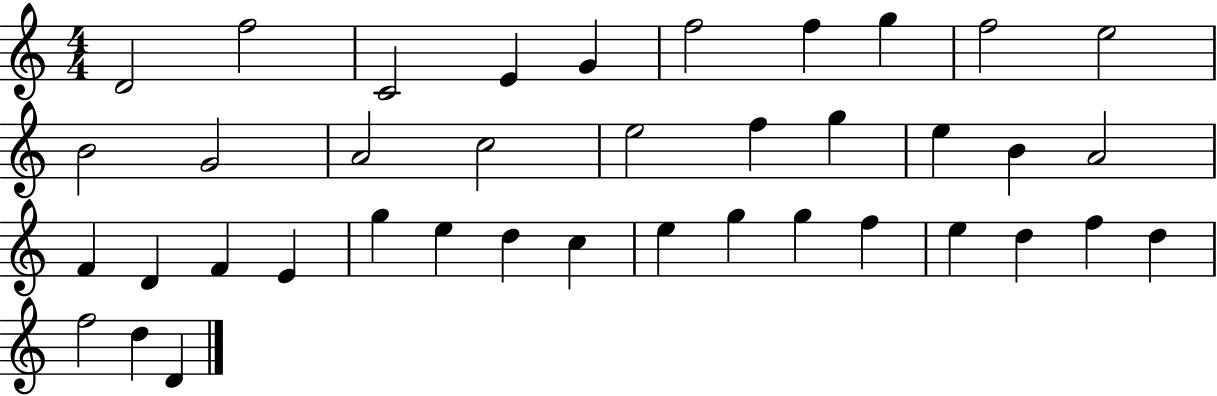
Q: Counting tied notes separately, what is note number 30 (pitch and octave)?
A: G5